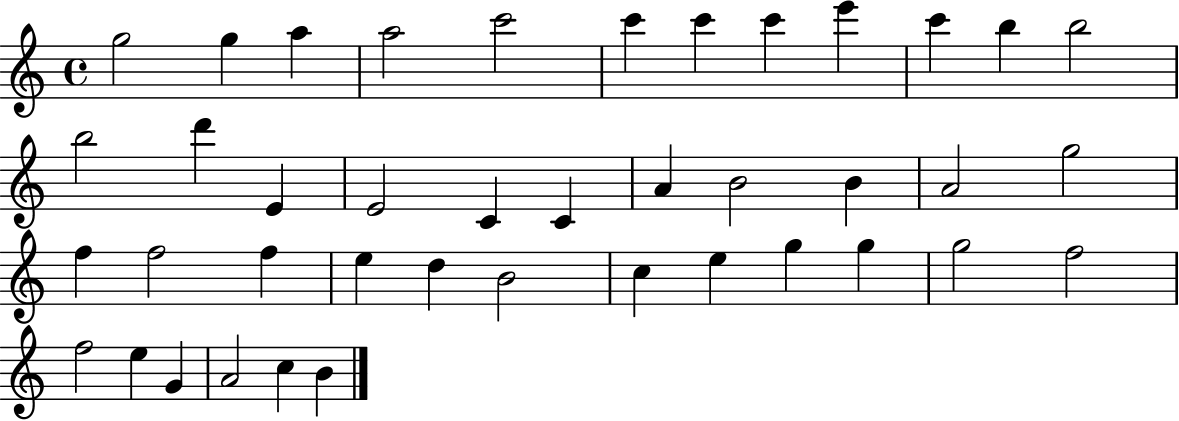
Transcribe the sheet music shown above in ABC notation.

X:1
T:
M:C
L:1/8
K:C
g4 g2 a2 | a4 c'4 | c'2 c'2 c'2 e'2 | c'2 b2 b4 |
b4 d'2 E2 | E4 C2 C2 | A2 B4 B2 | A4 g4 |
f2 f4 f2 | e2 d2 B4 | c2 e2 g2 g2 | g4 f4 |
f4 e2 G2 | A4 c2 B2 |]